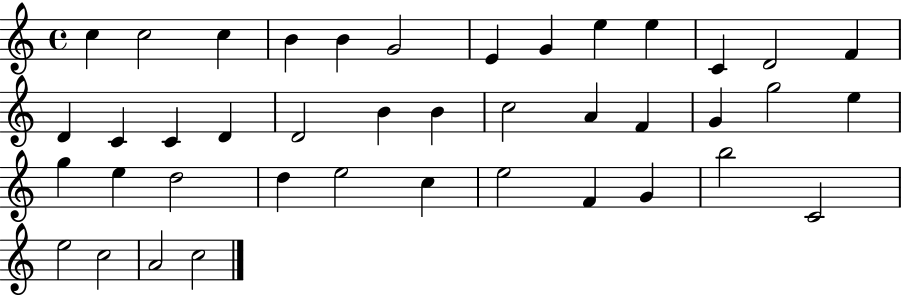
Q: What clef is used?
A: treble